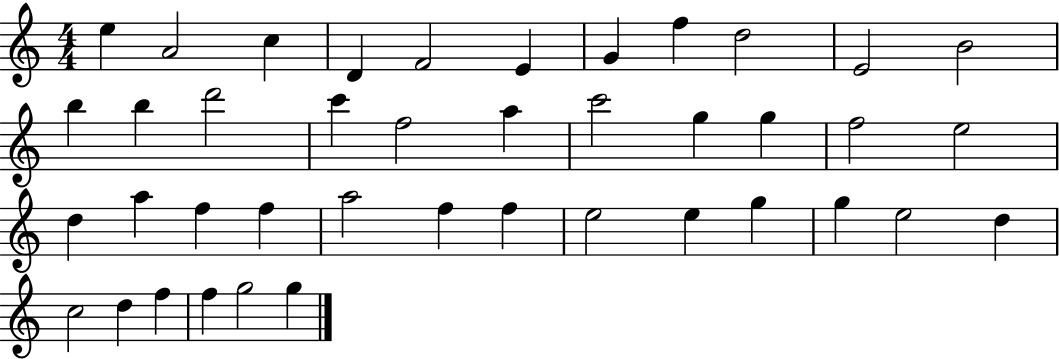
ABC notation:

X:1
T:
M:4/4
L:1/8
K:C
e2 A4 c2 | D2 F4 E2 | G2 f2 d4 | E4 B4 |
b2 b2 d'4 | c'2 f4 a2 | c'4 g2 g2 | f4 e4 |
d2 a2 f2 f2 | a4 f2 f2 | e4 e2 g2 | g2 e4 d2 |
c4 d2 f2 | f2 g4 g2 |]